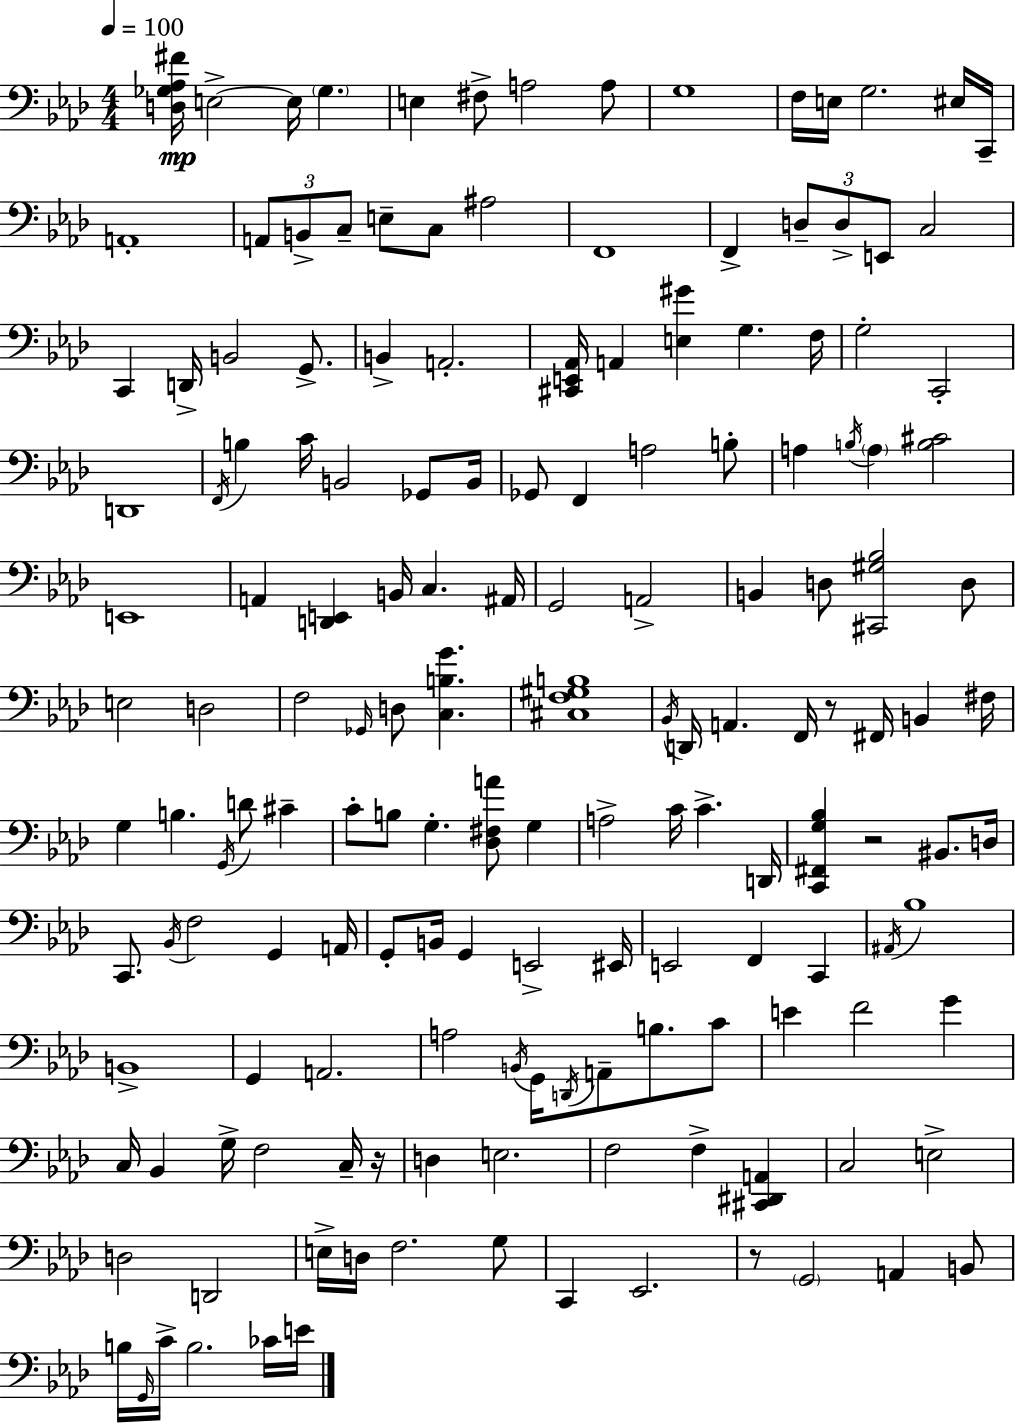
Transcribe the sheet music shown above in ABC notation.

X:1
T:
M:4/4
L:1/8
Q:1/4=100
K:Ab clef=bass
!mp![=D,_G,A,^F]/2 !accent!=E,4- =E,/2 _G,3 | =E,2 !accent!^F, =A,4 =A, | G,8 | F,/2 =E,/2 G,6 ^E,/2 !tenuto!C,,/2 |
.=A,,8 | (3=A,, !accent!=B,, !tenuto!C, !tenuto!=E, C, ^A,4 | F,,8 | !accent!F,,2 (3!tenuto!=D, !accent!=D, =E,, C,4 |
C,,2 !accent!=D,,/2 =B,,4 !accent!G,,3/2 | !accent!=B,,2 .=A,,6 | [^C,,=E,,A,,]/2 =A,,2 [=E,^G]2 =G,3 F,/2 | .G,4 .C,,4 |
=D,,8 | {/F,,/2} =B,2 C/2 =B,,4 _G,, =B,,/2 | _G,, F,,2 =A,4 .=B, | =A,2 {/=B,/2} =A,2 [=B,^C]4 |
=E,,8 | =A,,2 [=D,,=E,,]2 =B,,/2 C,3 ^A,,/2 | G,,4 !accent!=A,,4 | =B,,2 =D, [^C,,^G,_B,]4 =D, |
=E,4 =D,4 | F,4 {_G,,/2} =D, [C,=B,=G]3 | [^C,F,^G,=B,]8 | {/B,,/2} =D,,/2 =A,,3 F,,/2 z ^F,,/2 =B,,2 ^F,/2 |
G,2 =B,3 {/G,,/2} =D !tenuto!^C2 | .C =B, .G,3 [D,^F,=A] G,2 | !accent!=A,4 C/2 !accent!C3 =D,,/2 | [C,,^F,,G,B,]2 z4 ^B,,3/2 =D,/2 |
C,,3/2 {/B,,/2} F,4 G,,2 =A,,/2 | .G,, =B,,/2 G,,2 !accent!=E,,4 ^E,,/2 | =E,,4 F,,2 C,,2 | {/^A,,/2} B,8 |
!accent!=B,,8 | G,,2 =A,,6 | =A,4 {/=B,,/2} G,,/2 {/=D,,/2} !tenuto!=A,, =B,3/2 C | =E2 F4 G2 |
C,/2 B,,2 !accent!G,/2 F,4 !tenuto!C,/2 z/2 | =D,2 =E,6 | F,4 !accent!F,2 [^C,,^D,,=A,,]2 | C,4 !accent!=E,4 |
=D,4 =D,,4 | !accent!=E,/2 =D,/2 F,6 G, | C,,2 E,,6 | z G,,4 =A,,2 =B,, |
=B,/2 {G,,/2} !accent!C/2 =B,6 _C/2 =E/2 |]